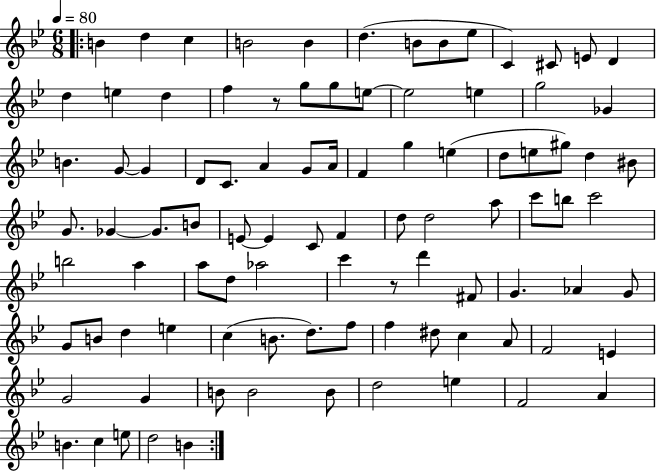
{
  \clef treble
  \numericTimeSignature
  \time 6/8
  \key bes \major
  \tempo 4 = 80
  \repeat volta 2 { \bar ".|:" b'4 d''4 c''4 | b'2 b'4 | d''4.( b'8 b'8 ees''8 | c'4) cis'8 e'8 d'4 | \break d''4 e''4 d''4 | f''4 r8 g''8 g''8 e''8~ | e''2 e''4 | g''2 ges'4 | \break b'4. g'8~ g'4 | d'8 c'8. a'4 g'8 a'16 | f'4 g''4 e''4( | d''8 e''8 gis''8) d''4 bis'8 | \break g'8. ges'4~ ges'8. b'8 | e'8~ e'4 c'8 f'4 | d''8 d''2 a''8 | c'''8 b''8 c'''2 | \break b''2 a''4 | a''8 d''8 aes''2 | c'''4 r8 d'''4 fis'8 | g'4. aes'4 g'8 | \break g'8 b'8 d''4 e''4 | c''4( b'8. d''8.) f''8 | f''4 dis''8 c''4 a'8 | f'2 e'4 | \break g'2 g'4 | b'8 b'2 b'8 | d''2 e''4 | f'2 a'4 | \break b'4. c''4 e''8 | d''2 b'4 | }
}